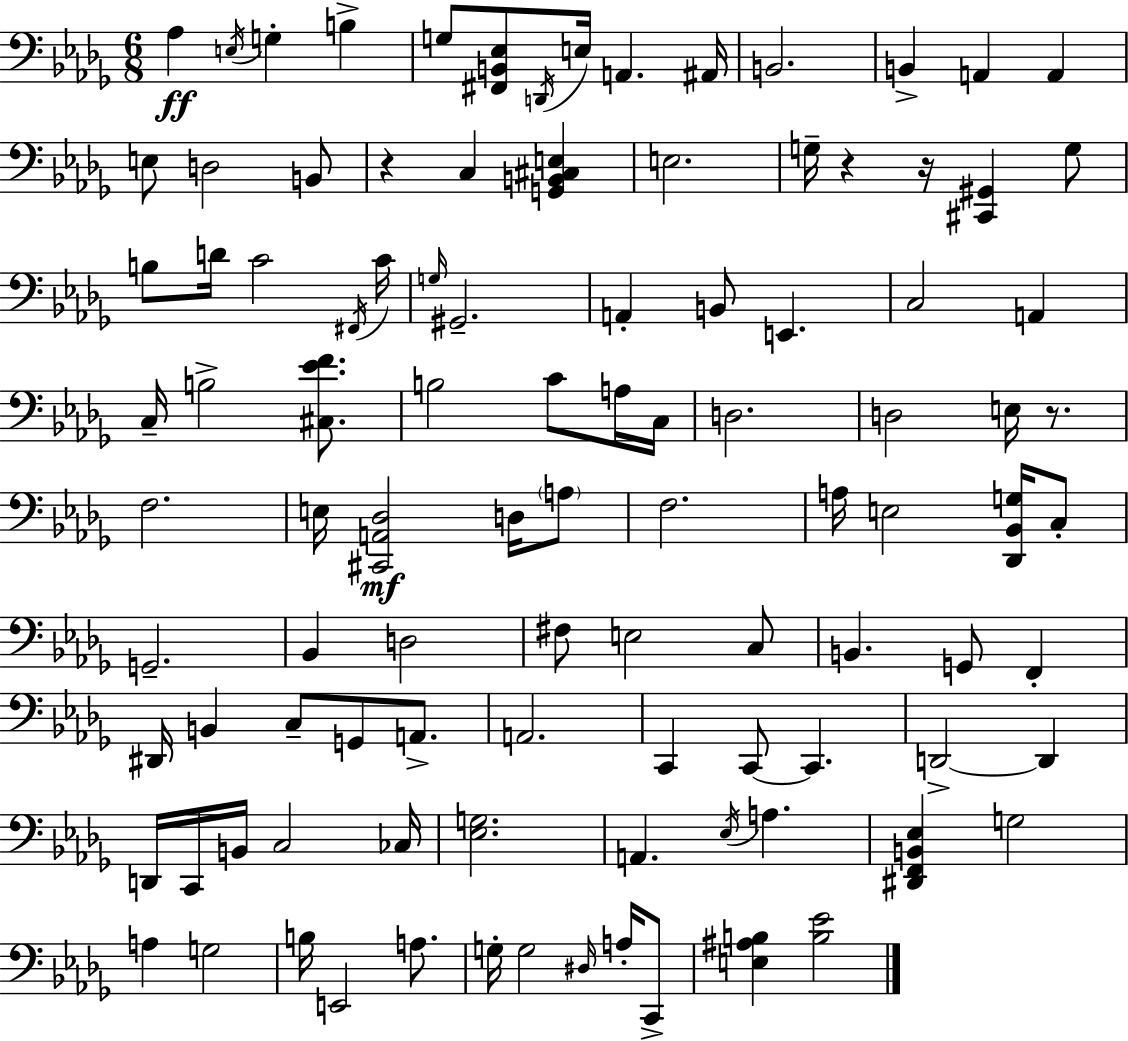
{
  \clef bass
  \numericTimeSignature
  \time 6/8
  \key bes \minor
  aes4\ff \acciaccatura { e16 } g4-. b4-> | g8 <fis, b, ees>8 \acciaccatura { d,16 } e16 a,4. ais,16 | b,2. | b,4-> a,4 a,4 | \break e8 d2 b,8 | r4 c4 <g, b, cis e>4 | e2. | g16-- r4 r16 <cis, gis,>4 g8 | \break b8 d'16 c'2 \acciaccatura { fis,16 } c'16 | \grace { g16 } gis,2.-- | a,4-. b,8 e,4. | c2 a,4 | \break c16-- b2-> <cis ees' f'>8. | b2 c'8 a16 c16 | d2. | d2 e16 r8. | \break f2. | e16 <cis, a, des>2\mf d16 \parenthesize a8 | f2. | a16 e2 <des, bes, g>16 c8-. | \break g,2.-- | bes,4 d2 | fis8 e2 c8 | b,4. g,8 f,4-. | \break dis,16 b,4 c8-- g,8 a,8.-> | a,2. | c,4 c,8~ c,4. | d,2->~ d,4 | \break d,16 c,16 b,16 c2 ces16 | <ees g>2. | a,4. \acciaccatura { ees16 } a4. | <dis, f, b, ees>4 g2 | \break a4 g2 | b16 e,2 a8. | g16-. g2 \grace { dis16 } a16-. c,8-> | <e ais b>4 <b ees'>2 | \break \bar "|."
}